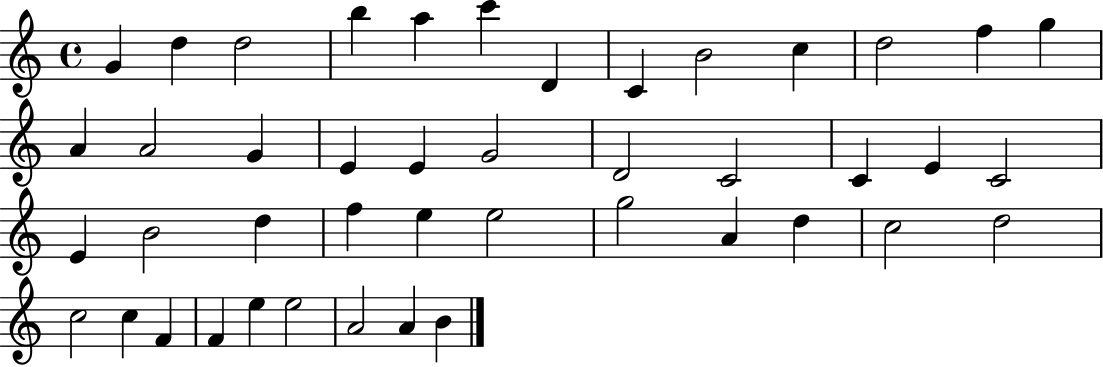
X:1
T:
M:C
L:1/8
K:C
G2 d2 d4 | b2 a2 c'2 D2 | C2 B4 c2 | d4 f2 g2 |
A2 A4 G2 | E2 E2 G4 | D4 C4 | C2 E2 C4 |
E2 B4 d2 | f2 e2 e4 | g4 A2 d2 | c4 d4 |
c4 c2 F2 | F2 e2 e4 | A4 A2 B2 |]